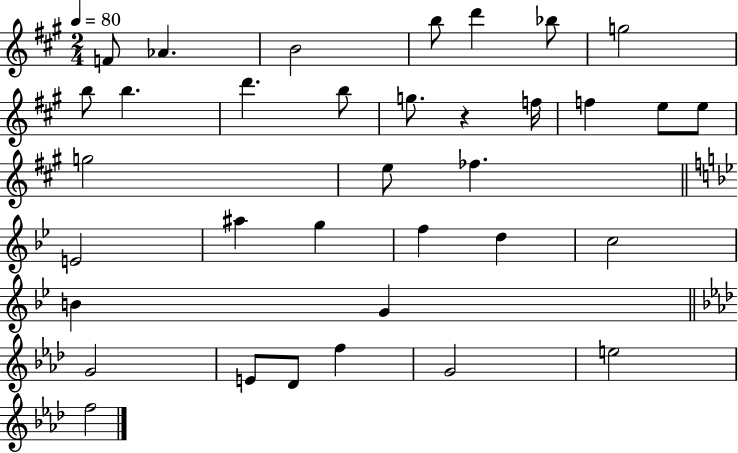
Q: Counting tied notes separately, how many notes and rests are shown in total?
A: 35